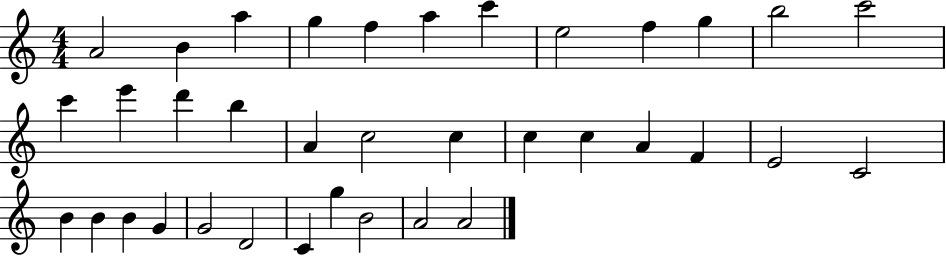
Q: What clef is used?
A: treble